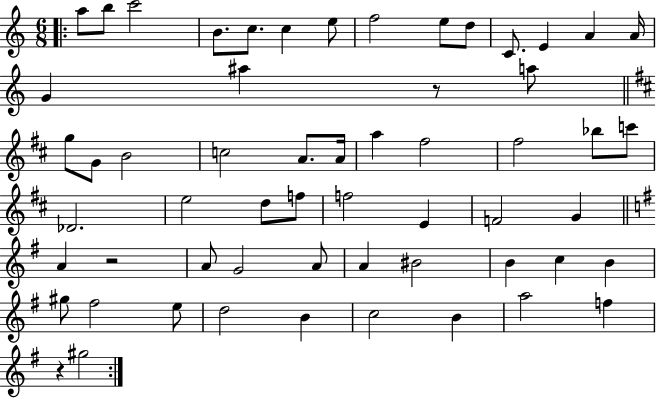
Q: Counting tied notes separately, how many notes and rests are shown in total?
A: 58